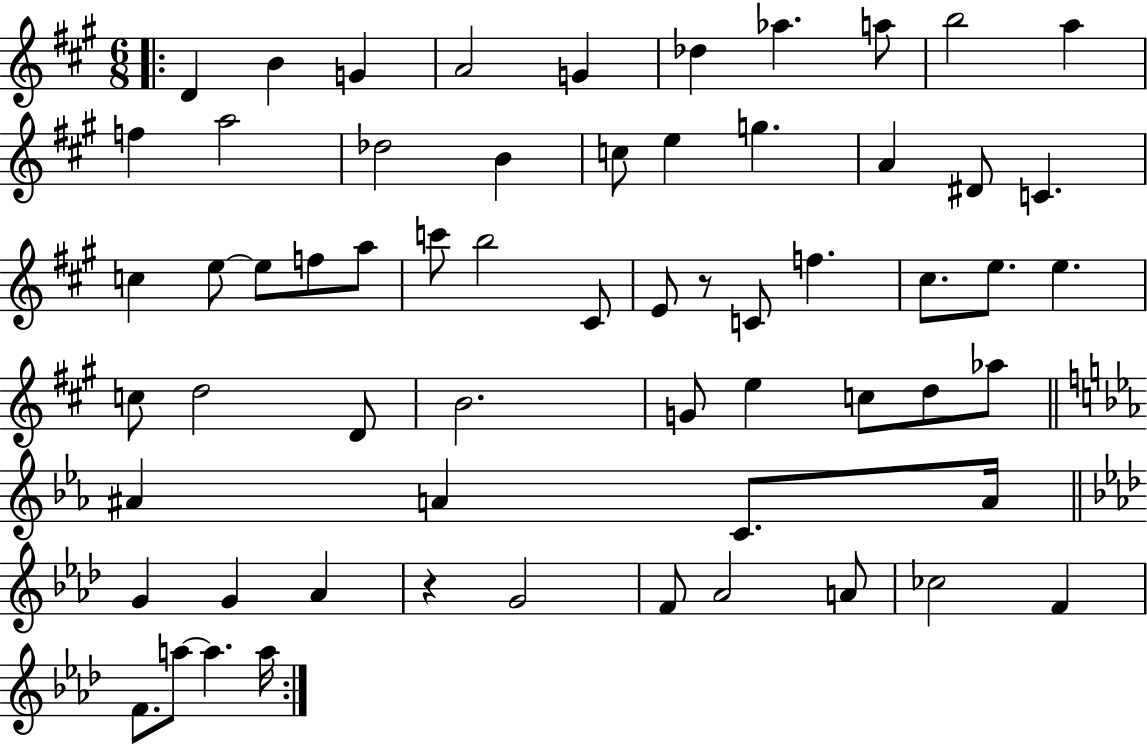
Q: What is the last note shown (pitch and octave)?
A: A5